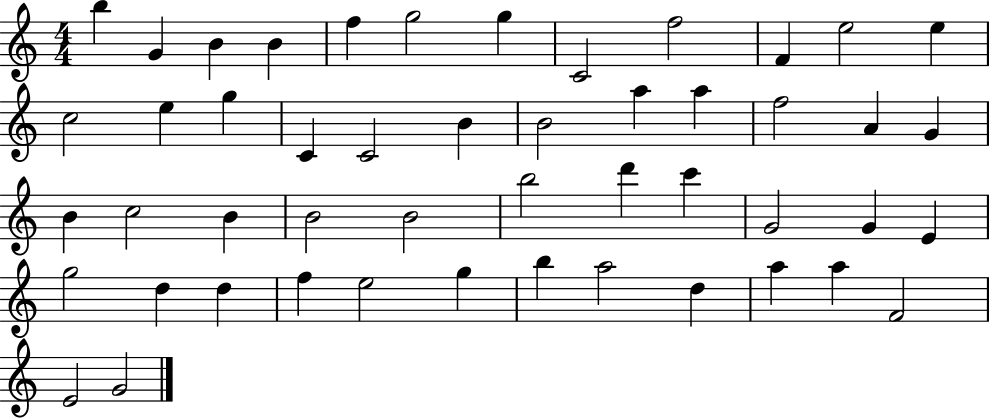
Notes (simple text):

B5/q G4/q B4/q B4/q F5/q G5/h G5/q C4/h F5/h F4/q E5/h E5/q C5/h E5/q G5/q C4/q C4/h B4/q B4/h A5/q A5/q F5/h A4/q G4/q B4/q C5/h B4/q B4/h B4/h B5/h D6/q C6/q G4/h G4/q E4/q G5/h D5/q D5/q F5/q E5/h G5/q B5/q A5/h D5/q A5/q A5/q F4/h E4/h G4/h